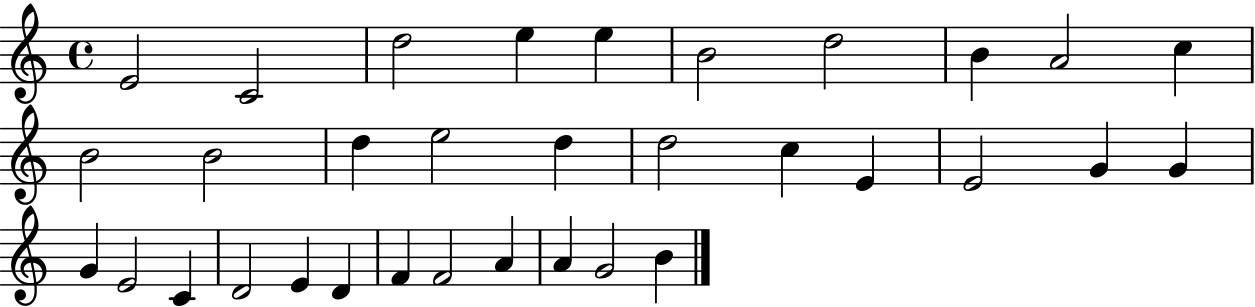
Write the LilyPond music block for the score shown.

{
  \clef treble
  \time 4/4
  \defaultTimeSignature
  \key c \major
  e'2 c'2 | d''2 e''4 e''4 | b'2 d''2 | b'4 a'2 c''4 | \break b'2 b'2 | d''4 e''2 d''4 | d''2 c''4 e'4 | e'2 g'4 g'4 | \break g'4 e'2 c'4 | d'2 e'4 d'4 | f'4 f'2 a'4 | a'4 g'2 b'4 | \break \bar "|."
}